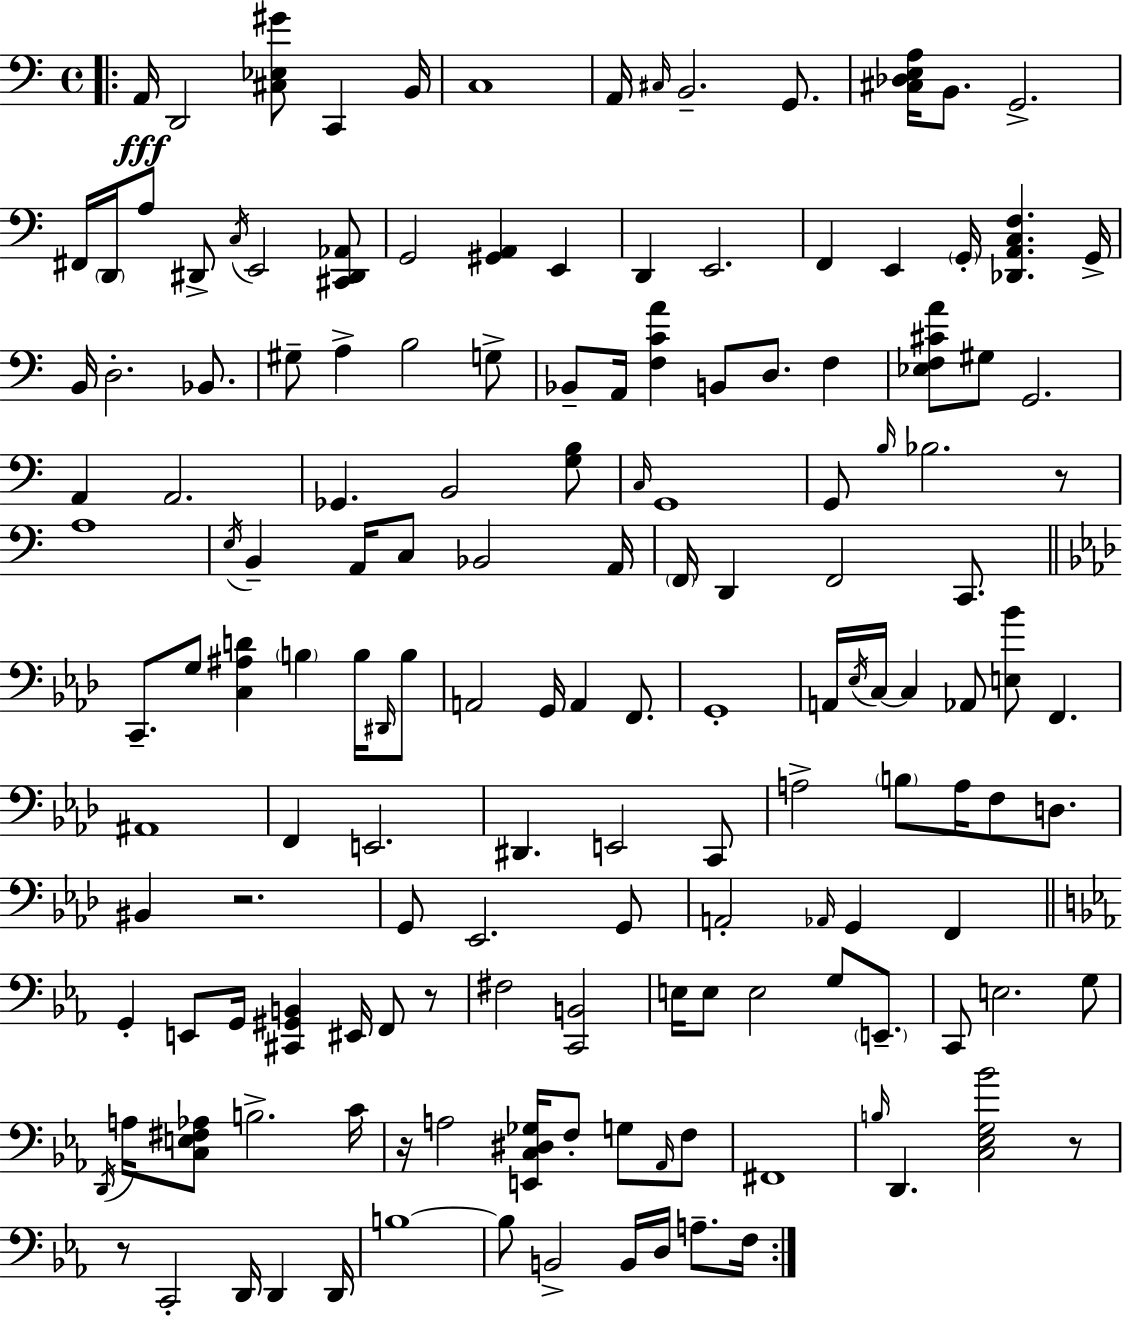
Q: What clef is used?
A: bass